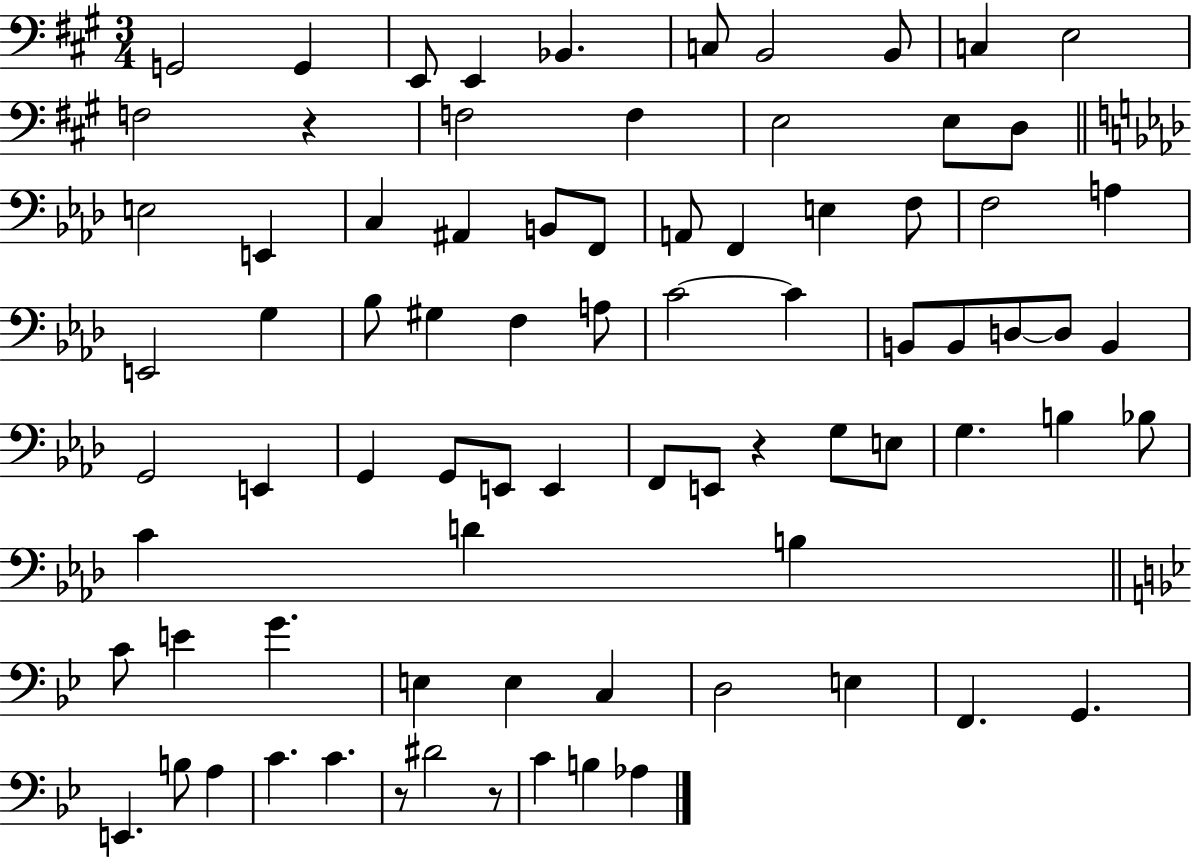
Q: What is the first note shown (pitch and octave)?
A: G2